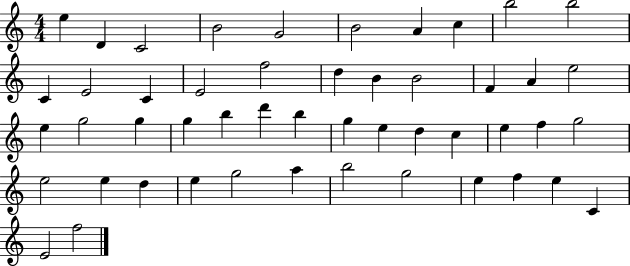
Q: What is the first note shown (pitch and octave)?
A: E5